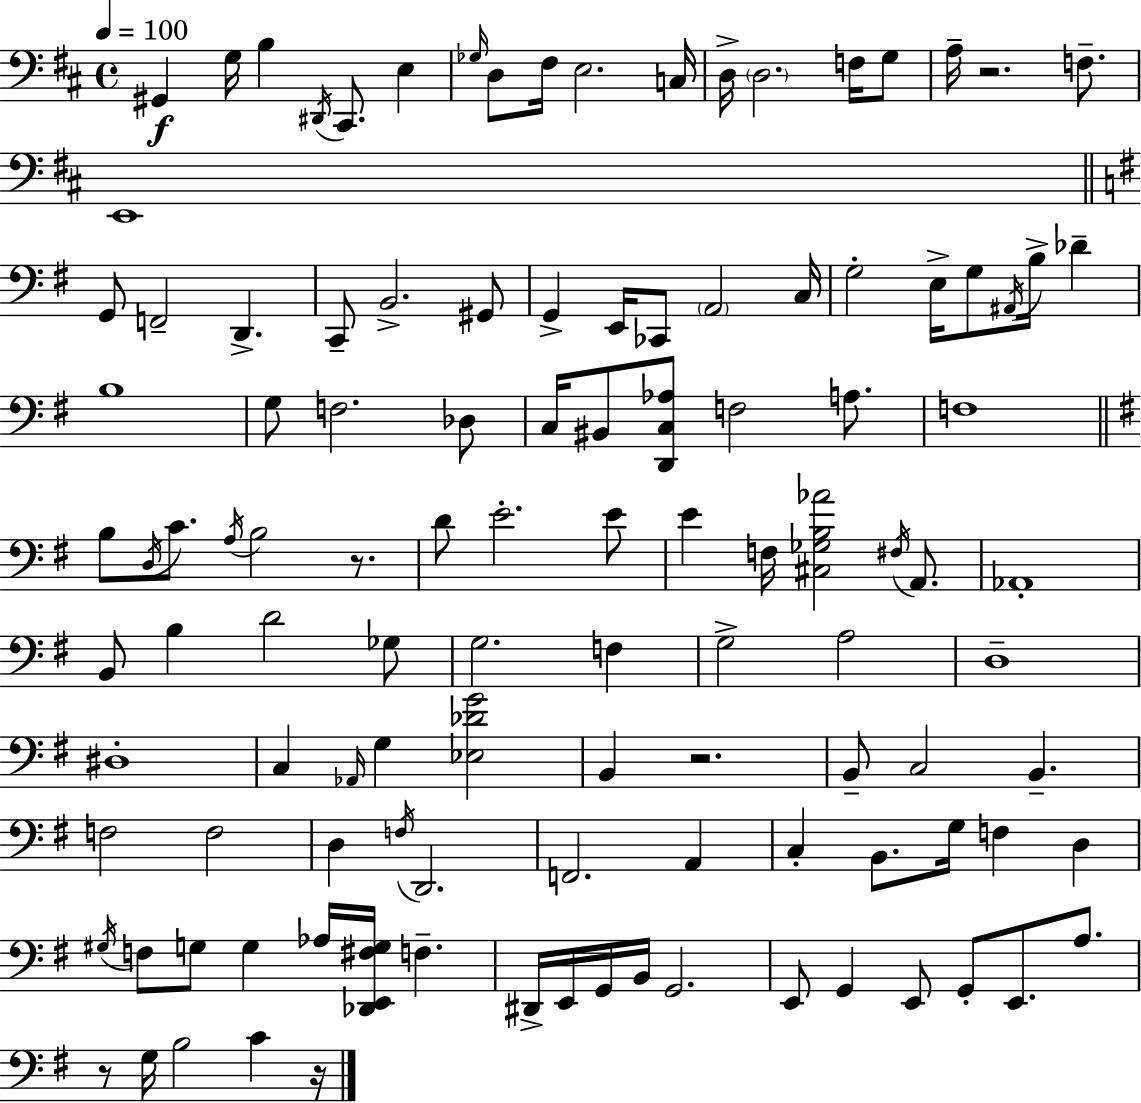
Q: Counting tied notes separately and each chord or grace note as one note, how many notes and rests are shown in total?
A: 115